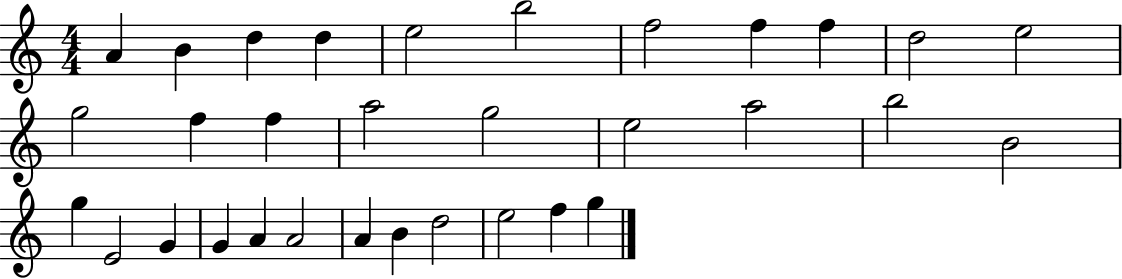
{
  \clef treble
  \numericTimeSignature
  \time 4/4
  \key c \major
  a'4 b'4 d''4 d''4 | e''2 b''2 | f''2 f''4 f''4 | d''2 e''2 | \break g''2 f''4 f''4 | a''2 g''2 | e''2 a''2 | b''2 b'2 | \break g''4 e'2 g'4 | g'4 a'4 a'2 | a'4 b'4 d''2 | e''2 f''4 g''4 | \break \bar "|."
}